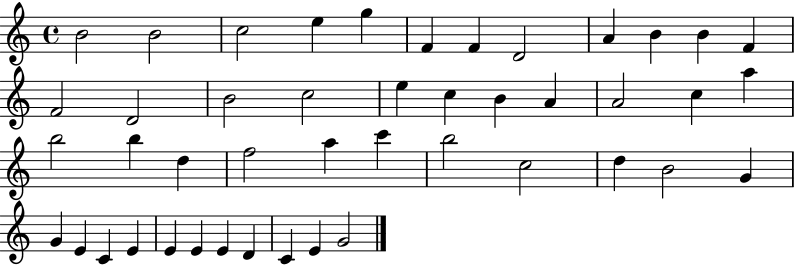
B4/h B4/h C5/h E5/q G5/q F4/q F4/q D4/h A4/q B4/q B4/q F4/q F4/h D4/h B4/h C5/h E5/q C5/q B4/q A4/q A4/h C5/q A5/q B5/h B5/q D5/q F5/h A5/q C6/q B5/h C5/h D5/q B4/h G4/q G4/q E4/q C4/q E4/q E4/q E4/q E4/q D4/q C4/q E4/q G4/h